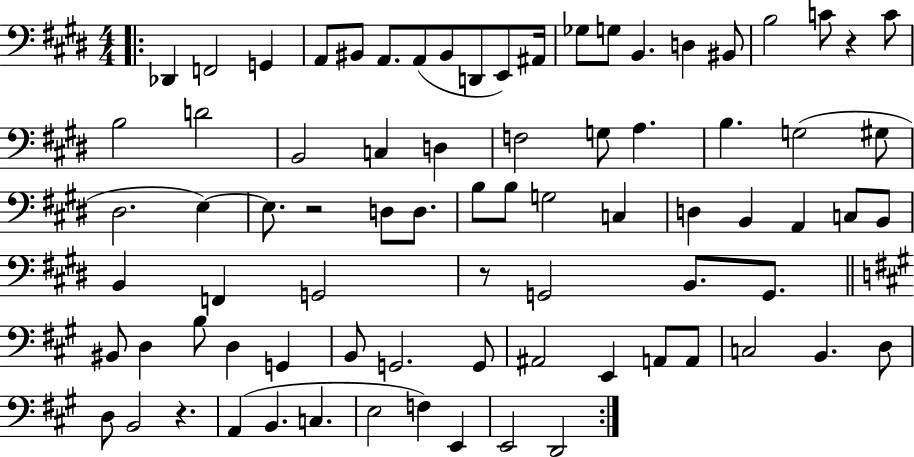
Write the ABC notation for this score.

X:1
T:
M:4/4
L:1/8
K:E clef=bass
|: _D,,2 =F,,4 =G,,2 | A,, ^B,, A,,3/2 (A,, ^B,, =D,, E,,) ^A,,/2 | _G, =G, B,,3 =D,2 ^B,, | B,4 =C z2 =C |
B,4 =D4 | B,,4 =C,2 =D,2 | =F,4 =G, A,3 | B,3 (=G,4 ^G, |
D,6 E,2-) | E,3/2 z4 =D, =D,3/2 | B, B, =G,4 =C,2 | =D,2 B,,2 A,,2 =C, B,, |
B,,2 =F,,2 =G,,4 | z =G,,4 B,,3/2 =G,,3/2 ||
K:A clef=bass
^B,, D,2 =B, D,2 =G,,2 | B,, =G,,6 =G,, | ^A,,4 E,,2 =A,, =A,, | =C,4 B,,3 D, |
D, B,,4 z3 | (A,,2 B,,3 =C,3 | E,4 =F,2) E,,2 | E,,4 D,,4 :|